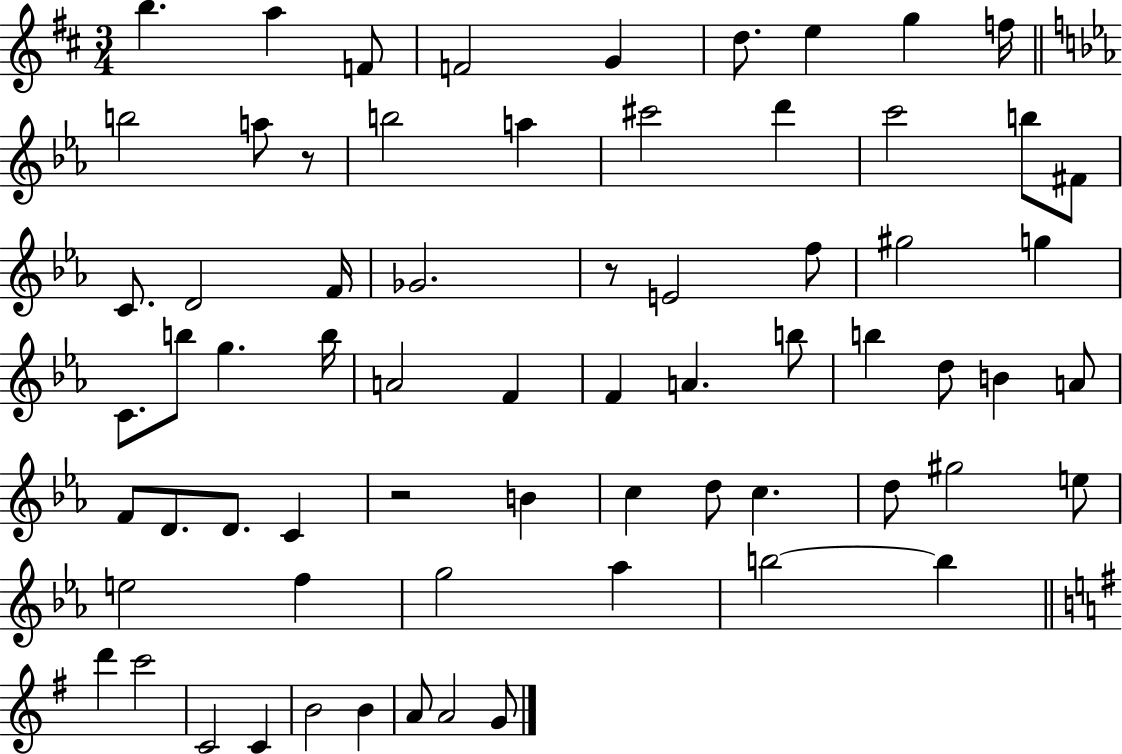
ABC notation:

X:1
T:
M:3/4
L:1/8
K:D
b3 a2 =F | =F4 G2 | d3/2 e2 g2 =f/2 ||
K:Eb
=b4 =a z | =b4 =a2 | ^c'4 d'2 | c'4 =b ^F |
C3/2 D4 F/2 | _G6 | z =E4 f | ^g4 =g2 |
C3/2 =b g3 =b/2 | =A4 F2 | F2 =A3 =b | =b2 d =B2 =A |
F D3/2 D3/2 C2 | z4 =B2 | c2 d c3 | d ^g4 =e |
=e4 f2 | g4 a2 | =b4- =b2 ||
K:Em
d'2 c'4 | C4 C2 | B4 B2 | A A4 G |]